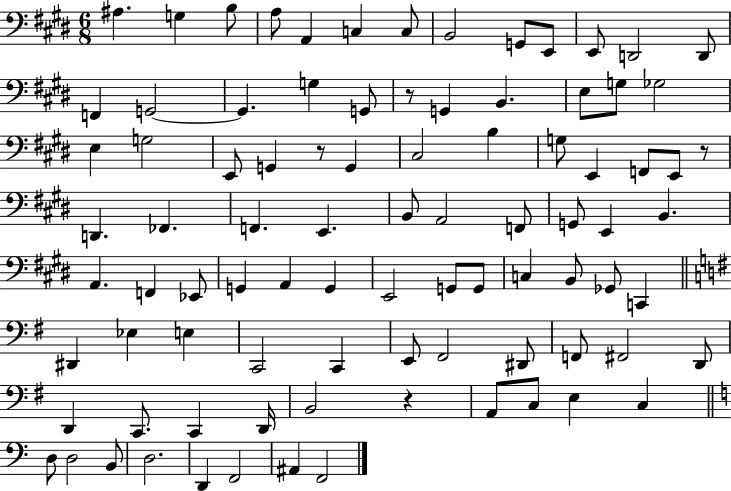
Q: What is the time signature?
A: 6/8